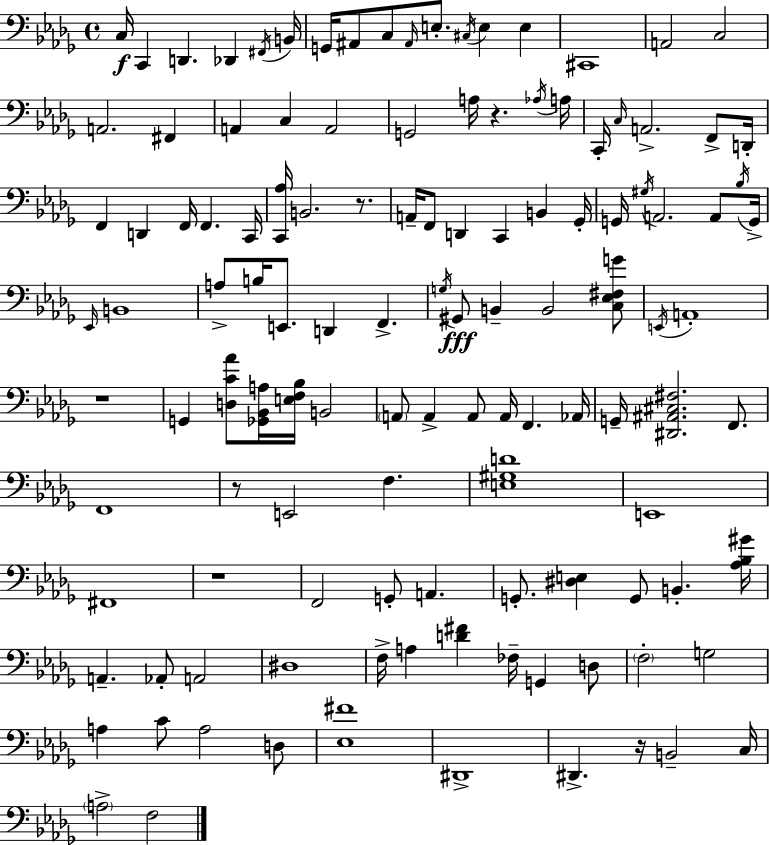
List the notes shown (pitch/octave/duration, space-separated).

C3/s C2/q D2/q. Db2/q {F#2/s} B2/s G2/s A#2/e C3/e {A#2/s} E3/e. {C#3/s} E3/q E3/q C#2/w A2/h C3/h A2/h. F#2/q A2/q C3/q A2/h G2/h A3/s R/q. {Ab3/s} A3/s C2/s {C3/s} A2/h. F2/e D2/s F2/q D2/q F2/s F2/q. C2/s [C2,Ab3]/s B2/h. R/e. A2/s F2/e D2/q C2/q B2/q Gb2/s G2/s {G#3/s} A2/h. A2/e {Bb3/s} G2/s {Eb2/s} B2/w A3/e B3/s E2/e. D2/q F2/q. {G3/s} G#2/e B2/q B2/h [C3,Eb3,F#3,G4]/e {E2/s} A2/w R/w G2/q [D3,C4,Ab4]/e [Gb2,Bb2,A3]/s [E3,F3,Bb3]/s B2/h A2/e A2/q A2/e A2/s F2/q. Ab2/s G2/s [D#2,A#2,C#3,F#3]/h. F2/e. F2/w R/e E2/h F3/q. [E3,G#3,D4]/w E2/w F#2/w R/w F2/h G2/e A2/q. G2/e. [D#3,E3]/q G2/e B2/q. [Ab3,Bb3,G#4]/s A2/q. Ab2/e A2/h D#3/w F3/s A3/q [D4,F#4]/q Fb3/s G2/q D3/e F3/h G3/h A3/q C4/e A3/h D3/e [Eb3,F#4]/w D#2/w D#2/q. R/s B2/h C3/s A3/h F3/h